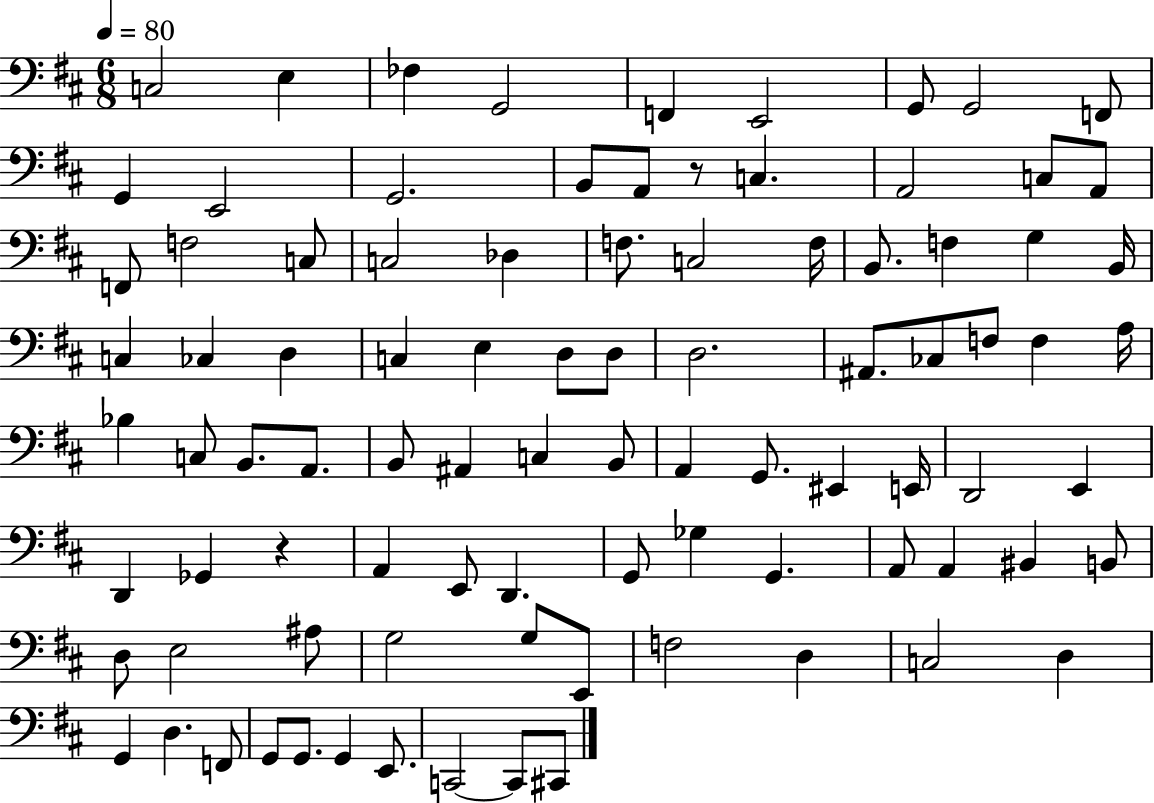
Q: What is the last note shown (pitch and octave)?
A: C#2